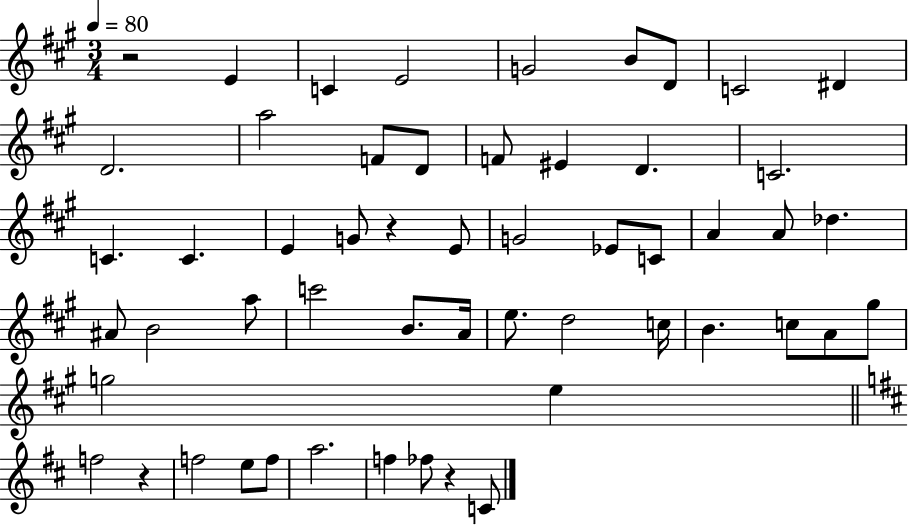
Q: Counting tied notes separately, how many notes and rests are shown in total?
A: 54